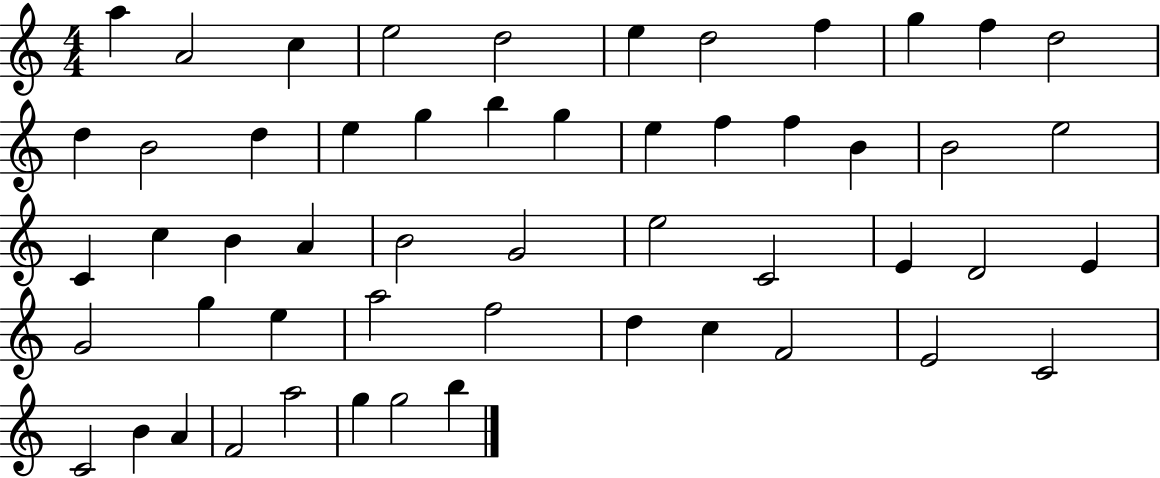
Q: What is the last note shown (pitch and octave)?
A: B5